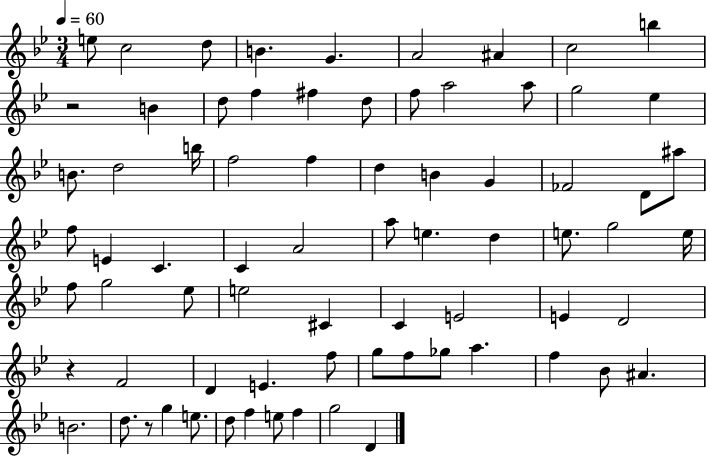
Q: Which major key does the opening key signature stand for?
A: Bb major